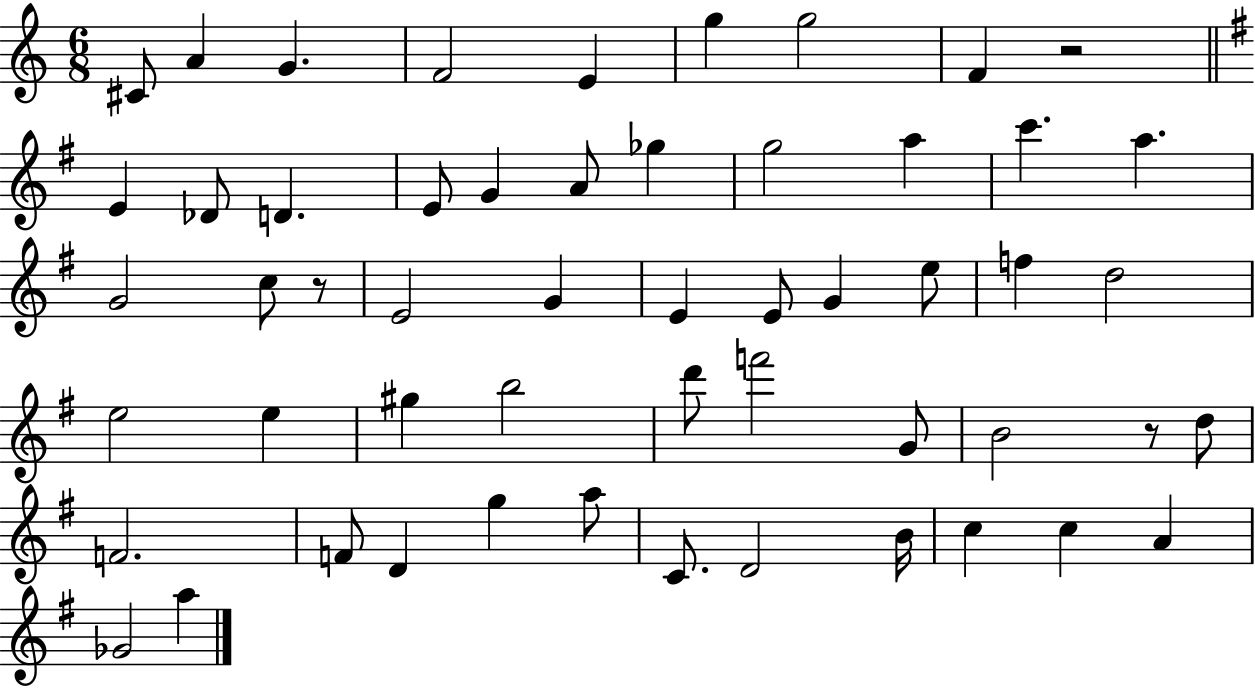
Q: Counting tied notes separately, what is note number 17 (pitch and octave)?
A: A5